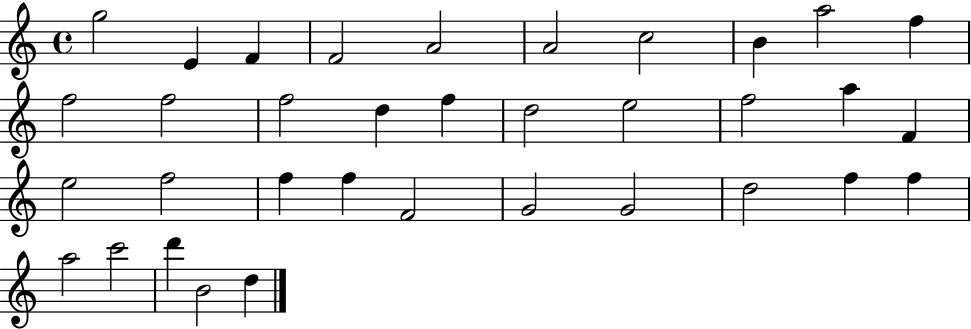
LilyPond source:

{
  \clef treble
  \time 4/4
  \defaultTimeSignature
  \key c \major
  g''2 e'4 f'4 | f'2 a'2 | a'2 c''2 | b'4 a''2 f''4 | \break f''2 f''2 | f''2 d''4 f''4 | d''2 e''2 | f''2 a''4 f'4 | \break e''2 f''2 | f''4 f''4 f'2 | g'2 g'2 | d''2 f''4 f''4 | \break a''2 c'''2 | d'''4 b'2 d''4 | \bar "|."
}